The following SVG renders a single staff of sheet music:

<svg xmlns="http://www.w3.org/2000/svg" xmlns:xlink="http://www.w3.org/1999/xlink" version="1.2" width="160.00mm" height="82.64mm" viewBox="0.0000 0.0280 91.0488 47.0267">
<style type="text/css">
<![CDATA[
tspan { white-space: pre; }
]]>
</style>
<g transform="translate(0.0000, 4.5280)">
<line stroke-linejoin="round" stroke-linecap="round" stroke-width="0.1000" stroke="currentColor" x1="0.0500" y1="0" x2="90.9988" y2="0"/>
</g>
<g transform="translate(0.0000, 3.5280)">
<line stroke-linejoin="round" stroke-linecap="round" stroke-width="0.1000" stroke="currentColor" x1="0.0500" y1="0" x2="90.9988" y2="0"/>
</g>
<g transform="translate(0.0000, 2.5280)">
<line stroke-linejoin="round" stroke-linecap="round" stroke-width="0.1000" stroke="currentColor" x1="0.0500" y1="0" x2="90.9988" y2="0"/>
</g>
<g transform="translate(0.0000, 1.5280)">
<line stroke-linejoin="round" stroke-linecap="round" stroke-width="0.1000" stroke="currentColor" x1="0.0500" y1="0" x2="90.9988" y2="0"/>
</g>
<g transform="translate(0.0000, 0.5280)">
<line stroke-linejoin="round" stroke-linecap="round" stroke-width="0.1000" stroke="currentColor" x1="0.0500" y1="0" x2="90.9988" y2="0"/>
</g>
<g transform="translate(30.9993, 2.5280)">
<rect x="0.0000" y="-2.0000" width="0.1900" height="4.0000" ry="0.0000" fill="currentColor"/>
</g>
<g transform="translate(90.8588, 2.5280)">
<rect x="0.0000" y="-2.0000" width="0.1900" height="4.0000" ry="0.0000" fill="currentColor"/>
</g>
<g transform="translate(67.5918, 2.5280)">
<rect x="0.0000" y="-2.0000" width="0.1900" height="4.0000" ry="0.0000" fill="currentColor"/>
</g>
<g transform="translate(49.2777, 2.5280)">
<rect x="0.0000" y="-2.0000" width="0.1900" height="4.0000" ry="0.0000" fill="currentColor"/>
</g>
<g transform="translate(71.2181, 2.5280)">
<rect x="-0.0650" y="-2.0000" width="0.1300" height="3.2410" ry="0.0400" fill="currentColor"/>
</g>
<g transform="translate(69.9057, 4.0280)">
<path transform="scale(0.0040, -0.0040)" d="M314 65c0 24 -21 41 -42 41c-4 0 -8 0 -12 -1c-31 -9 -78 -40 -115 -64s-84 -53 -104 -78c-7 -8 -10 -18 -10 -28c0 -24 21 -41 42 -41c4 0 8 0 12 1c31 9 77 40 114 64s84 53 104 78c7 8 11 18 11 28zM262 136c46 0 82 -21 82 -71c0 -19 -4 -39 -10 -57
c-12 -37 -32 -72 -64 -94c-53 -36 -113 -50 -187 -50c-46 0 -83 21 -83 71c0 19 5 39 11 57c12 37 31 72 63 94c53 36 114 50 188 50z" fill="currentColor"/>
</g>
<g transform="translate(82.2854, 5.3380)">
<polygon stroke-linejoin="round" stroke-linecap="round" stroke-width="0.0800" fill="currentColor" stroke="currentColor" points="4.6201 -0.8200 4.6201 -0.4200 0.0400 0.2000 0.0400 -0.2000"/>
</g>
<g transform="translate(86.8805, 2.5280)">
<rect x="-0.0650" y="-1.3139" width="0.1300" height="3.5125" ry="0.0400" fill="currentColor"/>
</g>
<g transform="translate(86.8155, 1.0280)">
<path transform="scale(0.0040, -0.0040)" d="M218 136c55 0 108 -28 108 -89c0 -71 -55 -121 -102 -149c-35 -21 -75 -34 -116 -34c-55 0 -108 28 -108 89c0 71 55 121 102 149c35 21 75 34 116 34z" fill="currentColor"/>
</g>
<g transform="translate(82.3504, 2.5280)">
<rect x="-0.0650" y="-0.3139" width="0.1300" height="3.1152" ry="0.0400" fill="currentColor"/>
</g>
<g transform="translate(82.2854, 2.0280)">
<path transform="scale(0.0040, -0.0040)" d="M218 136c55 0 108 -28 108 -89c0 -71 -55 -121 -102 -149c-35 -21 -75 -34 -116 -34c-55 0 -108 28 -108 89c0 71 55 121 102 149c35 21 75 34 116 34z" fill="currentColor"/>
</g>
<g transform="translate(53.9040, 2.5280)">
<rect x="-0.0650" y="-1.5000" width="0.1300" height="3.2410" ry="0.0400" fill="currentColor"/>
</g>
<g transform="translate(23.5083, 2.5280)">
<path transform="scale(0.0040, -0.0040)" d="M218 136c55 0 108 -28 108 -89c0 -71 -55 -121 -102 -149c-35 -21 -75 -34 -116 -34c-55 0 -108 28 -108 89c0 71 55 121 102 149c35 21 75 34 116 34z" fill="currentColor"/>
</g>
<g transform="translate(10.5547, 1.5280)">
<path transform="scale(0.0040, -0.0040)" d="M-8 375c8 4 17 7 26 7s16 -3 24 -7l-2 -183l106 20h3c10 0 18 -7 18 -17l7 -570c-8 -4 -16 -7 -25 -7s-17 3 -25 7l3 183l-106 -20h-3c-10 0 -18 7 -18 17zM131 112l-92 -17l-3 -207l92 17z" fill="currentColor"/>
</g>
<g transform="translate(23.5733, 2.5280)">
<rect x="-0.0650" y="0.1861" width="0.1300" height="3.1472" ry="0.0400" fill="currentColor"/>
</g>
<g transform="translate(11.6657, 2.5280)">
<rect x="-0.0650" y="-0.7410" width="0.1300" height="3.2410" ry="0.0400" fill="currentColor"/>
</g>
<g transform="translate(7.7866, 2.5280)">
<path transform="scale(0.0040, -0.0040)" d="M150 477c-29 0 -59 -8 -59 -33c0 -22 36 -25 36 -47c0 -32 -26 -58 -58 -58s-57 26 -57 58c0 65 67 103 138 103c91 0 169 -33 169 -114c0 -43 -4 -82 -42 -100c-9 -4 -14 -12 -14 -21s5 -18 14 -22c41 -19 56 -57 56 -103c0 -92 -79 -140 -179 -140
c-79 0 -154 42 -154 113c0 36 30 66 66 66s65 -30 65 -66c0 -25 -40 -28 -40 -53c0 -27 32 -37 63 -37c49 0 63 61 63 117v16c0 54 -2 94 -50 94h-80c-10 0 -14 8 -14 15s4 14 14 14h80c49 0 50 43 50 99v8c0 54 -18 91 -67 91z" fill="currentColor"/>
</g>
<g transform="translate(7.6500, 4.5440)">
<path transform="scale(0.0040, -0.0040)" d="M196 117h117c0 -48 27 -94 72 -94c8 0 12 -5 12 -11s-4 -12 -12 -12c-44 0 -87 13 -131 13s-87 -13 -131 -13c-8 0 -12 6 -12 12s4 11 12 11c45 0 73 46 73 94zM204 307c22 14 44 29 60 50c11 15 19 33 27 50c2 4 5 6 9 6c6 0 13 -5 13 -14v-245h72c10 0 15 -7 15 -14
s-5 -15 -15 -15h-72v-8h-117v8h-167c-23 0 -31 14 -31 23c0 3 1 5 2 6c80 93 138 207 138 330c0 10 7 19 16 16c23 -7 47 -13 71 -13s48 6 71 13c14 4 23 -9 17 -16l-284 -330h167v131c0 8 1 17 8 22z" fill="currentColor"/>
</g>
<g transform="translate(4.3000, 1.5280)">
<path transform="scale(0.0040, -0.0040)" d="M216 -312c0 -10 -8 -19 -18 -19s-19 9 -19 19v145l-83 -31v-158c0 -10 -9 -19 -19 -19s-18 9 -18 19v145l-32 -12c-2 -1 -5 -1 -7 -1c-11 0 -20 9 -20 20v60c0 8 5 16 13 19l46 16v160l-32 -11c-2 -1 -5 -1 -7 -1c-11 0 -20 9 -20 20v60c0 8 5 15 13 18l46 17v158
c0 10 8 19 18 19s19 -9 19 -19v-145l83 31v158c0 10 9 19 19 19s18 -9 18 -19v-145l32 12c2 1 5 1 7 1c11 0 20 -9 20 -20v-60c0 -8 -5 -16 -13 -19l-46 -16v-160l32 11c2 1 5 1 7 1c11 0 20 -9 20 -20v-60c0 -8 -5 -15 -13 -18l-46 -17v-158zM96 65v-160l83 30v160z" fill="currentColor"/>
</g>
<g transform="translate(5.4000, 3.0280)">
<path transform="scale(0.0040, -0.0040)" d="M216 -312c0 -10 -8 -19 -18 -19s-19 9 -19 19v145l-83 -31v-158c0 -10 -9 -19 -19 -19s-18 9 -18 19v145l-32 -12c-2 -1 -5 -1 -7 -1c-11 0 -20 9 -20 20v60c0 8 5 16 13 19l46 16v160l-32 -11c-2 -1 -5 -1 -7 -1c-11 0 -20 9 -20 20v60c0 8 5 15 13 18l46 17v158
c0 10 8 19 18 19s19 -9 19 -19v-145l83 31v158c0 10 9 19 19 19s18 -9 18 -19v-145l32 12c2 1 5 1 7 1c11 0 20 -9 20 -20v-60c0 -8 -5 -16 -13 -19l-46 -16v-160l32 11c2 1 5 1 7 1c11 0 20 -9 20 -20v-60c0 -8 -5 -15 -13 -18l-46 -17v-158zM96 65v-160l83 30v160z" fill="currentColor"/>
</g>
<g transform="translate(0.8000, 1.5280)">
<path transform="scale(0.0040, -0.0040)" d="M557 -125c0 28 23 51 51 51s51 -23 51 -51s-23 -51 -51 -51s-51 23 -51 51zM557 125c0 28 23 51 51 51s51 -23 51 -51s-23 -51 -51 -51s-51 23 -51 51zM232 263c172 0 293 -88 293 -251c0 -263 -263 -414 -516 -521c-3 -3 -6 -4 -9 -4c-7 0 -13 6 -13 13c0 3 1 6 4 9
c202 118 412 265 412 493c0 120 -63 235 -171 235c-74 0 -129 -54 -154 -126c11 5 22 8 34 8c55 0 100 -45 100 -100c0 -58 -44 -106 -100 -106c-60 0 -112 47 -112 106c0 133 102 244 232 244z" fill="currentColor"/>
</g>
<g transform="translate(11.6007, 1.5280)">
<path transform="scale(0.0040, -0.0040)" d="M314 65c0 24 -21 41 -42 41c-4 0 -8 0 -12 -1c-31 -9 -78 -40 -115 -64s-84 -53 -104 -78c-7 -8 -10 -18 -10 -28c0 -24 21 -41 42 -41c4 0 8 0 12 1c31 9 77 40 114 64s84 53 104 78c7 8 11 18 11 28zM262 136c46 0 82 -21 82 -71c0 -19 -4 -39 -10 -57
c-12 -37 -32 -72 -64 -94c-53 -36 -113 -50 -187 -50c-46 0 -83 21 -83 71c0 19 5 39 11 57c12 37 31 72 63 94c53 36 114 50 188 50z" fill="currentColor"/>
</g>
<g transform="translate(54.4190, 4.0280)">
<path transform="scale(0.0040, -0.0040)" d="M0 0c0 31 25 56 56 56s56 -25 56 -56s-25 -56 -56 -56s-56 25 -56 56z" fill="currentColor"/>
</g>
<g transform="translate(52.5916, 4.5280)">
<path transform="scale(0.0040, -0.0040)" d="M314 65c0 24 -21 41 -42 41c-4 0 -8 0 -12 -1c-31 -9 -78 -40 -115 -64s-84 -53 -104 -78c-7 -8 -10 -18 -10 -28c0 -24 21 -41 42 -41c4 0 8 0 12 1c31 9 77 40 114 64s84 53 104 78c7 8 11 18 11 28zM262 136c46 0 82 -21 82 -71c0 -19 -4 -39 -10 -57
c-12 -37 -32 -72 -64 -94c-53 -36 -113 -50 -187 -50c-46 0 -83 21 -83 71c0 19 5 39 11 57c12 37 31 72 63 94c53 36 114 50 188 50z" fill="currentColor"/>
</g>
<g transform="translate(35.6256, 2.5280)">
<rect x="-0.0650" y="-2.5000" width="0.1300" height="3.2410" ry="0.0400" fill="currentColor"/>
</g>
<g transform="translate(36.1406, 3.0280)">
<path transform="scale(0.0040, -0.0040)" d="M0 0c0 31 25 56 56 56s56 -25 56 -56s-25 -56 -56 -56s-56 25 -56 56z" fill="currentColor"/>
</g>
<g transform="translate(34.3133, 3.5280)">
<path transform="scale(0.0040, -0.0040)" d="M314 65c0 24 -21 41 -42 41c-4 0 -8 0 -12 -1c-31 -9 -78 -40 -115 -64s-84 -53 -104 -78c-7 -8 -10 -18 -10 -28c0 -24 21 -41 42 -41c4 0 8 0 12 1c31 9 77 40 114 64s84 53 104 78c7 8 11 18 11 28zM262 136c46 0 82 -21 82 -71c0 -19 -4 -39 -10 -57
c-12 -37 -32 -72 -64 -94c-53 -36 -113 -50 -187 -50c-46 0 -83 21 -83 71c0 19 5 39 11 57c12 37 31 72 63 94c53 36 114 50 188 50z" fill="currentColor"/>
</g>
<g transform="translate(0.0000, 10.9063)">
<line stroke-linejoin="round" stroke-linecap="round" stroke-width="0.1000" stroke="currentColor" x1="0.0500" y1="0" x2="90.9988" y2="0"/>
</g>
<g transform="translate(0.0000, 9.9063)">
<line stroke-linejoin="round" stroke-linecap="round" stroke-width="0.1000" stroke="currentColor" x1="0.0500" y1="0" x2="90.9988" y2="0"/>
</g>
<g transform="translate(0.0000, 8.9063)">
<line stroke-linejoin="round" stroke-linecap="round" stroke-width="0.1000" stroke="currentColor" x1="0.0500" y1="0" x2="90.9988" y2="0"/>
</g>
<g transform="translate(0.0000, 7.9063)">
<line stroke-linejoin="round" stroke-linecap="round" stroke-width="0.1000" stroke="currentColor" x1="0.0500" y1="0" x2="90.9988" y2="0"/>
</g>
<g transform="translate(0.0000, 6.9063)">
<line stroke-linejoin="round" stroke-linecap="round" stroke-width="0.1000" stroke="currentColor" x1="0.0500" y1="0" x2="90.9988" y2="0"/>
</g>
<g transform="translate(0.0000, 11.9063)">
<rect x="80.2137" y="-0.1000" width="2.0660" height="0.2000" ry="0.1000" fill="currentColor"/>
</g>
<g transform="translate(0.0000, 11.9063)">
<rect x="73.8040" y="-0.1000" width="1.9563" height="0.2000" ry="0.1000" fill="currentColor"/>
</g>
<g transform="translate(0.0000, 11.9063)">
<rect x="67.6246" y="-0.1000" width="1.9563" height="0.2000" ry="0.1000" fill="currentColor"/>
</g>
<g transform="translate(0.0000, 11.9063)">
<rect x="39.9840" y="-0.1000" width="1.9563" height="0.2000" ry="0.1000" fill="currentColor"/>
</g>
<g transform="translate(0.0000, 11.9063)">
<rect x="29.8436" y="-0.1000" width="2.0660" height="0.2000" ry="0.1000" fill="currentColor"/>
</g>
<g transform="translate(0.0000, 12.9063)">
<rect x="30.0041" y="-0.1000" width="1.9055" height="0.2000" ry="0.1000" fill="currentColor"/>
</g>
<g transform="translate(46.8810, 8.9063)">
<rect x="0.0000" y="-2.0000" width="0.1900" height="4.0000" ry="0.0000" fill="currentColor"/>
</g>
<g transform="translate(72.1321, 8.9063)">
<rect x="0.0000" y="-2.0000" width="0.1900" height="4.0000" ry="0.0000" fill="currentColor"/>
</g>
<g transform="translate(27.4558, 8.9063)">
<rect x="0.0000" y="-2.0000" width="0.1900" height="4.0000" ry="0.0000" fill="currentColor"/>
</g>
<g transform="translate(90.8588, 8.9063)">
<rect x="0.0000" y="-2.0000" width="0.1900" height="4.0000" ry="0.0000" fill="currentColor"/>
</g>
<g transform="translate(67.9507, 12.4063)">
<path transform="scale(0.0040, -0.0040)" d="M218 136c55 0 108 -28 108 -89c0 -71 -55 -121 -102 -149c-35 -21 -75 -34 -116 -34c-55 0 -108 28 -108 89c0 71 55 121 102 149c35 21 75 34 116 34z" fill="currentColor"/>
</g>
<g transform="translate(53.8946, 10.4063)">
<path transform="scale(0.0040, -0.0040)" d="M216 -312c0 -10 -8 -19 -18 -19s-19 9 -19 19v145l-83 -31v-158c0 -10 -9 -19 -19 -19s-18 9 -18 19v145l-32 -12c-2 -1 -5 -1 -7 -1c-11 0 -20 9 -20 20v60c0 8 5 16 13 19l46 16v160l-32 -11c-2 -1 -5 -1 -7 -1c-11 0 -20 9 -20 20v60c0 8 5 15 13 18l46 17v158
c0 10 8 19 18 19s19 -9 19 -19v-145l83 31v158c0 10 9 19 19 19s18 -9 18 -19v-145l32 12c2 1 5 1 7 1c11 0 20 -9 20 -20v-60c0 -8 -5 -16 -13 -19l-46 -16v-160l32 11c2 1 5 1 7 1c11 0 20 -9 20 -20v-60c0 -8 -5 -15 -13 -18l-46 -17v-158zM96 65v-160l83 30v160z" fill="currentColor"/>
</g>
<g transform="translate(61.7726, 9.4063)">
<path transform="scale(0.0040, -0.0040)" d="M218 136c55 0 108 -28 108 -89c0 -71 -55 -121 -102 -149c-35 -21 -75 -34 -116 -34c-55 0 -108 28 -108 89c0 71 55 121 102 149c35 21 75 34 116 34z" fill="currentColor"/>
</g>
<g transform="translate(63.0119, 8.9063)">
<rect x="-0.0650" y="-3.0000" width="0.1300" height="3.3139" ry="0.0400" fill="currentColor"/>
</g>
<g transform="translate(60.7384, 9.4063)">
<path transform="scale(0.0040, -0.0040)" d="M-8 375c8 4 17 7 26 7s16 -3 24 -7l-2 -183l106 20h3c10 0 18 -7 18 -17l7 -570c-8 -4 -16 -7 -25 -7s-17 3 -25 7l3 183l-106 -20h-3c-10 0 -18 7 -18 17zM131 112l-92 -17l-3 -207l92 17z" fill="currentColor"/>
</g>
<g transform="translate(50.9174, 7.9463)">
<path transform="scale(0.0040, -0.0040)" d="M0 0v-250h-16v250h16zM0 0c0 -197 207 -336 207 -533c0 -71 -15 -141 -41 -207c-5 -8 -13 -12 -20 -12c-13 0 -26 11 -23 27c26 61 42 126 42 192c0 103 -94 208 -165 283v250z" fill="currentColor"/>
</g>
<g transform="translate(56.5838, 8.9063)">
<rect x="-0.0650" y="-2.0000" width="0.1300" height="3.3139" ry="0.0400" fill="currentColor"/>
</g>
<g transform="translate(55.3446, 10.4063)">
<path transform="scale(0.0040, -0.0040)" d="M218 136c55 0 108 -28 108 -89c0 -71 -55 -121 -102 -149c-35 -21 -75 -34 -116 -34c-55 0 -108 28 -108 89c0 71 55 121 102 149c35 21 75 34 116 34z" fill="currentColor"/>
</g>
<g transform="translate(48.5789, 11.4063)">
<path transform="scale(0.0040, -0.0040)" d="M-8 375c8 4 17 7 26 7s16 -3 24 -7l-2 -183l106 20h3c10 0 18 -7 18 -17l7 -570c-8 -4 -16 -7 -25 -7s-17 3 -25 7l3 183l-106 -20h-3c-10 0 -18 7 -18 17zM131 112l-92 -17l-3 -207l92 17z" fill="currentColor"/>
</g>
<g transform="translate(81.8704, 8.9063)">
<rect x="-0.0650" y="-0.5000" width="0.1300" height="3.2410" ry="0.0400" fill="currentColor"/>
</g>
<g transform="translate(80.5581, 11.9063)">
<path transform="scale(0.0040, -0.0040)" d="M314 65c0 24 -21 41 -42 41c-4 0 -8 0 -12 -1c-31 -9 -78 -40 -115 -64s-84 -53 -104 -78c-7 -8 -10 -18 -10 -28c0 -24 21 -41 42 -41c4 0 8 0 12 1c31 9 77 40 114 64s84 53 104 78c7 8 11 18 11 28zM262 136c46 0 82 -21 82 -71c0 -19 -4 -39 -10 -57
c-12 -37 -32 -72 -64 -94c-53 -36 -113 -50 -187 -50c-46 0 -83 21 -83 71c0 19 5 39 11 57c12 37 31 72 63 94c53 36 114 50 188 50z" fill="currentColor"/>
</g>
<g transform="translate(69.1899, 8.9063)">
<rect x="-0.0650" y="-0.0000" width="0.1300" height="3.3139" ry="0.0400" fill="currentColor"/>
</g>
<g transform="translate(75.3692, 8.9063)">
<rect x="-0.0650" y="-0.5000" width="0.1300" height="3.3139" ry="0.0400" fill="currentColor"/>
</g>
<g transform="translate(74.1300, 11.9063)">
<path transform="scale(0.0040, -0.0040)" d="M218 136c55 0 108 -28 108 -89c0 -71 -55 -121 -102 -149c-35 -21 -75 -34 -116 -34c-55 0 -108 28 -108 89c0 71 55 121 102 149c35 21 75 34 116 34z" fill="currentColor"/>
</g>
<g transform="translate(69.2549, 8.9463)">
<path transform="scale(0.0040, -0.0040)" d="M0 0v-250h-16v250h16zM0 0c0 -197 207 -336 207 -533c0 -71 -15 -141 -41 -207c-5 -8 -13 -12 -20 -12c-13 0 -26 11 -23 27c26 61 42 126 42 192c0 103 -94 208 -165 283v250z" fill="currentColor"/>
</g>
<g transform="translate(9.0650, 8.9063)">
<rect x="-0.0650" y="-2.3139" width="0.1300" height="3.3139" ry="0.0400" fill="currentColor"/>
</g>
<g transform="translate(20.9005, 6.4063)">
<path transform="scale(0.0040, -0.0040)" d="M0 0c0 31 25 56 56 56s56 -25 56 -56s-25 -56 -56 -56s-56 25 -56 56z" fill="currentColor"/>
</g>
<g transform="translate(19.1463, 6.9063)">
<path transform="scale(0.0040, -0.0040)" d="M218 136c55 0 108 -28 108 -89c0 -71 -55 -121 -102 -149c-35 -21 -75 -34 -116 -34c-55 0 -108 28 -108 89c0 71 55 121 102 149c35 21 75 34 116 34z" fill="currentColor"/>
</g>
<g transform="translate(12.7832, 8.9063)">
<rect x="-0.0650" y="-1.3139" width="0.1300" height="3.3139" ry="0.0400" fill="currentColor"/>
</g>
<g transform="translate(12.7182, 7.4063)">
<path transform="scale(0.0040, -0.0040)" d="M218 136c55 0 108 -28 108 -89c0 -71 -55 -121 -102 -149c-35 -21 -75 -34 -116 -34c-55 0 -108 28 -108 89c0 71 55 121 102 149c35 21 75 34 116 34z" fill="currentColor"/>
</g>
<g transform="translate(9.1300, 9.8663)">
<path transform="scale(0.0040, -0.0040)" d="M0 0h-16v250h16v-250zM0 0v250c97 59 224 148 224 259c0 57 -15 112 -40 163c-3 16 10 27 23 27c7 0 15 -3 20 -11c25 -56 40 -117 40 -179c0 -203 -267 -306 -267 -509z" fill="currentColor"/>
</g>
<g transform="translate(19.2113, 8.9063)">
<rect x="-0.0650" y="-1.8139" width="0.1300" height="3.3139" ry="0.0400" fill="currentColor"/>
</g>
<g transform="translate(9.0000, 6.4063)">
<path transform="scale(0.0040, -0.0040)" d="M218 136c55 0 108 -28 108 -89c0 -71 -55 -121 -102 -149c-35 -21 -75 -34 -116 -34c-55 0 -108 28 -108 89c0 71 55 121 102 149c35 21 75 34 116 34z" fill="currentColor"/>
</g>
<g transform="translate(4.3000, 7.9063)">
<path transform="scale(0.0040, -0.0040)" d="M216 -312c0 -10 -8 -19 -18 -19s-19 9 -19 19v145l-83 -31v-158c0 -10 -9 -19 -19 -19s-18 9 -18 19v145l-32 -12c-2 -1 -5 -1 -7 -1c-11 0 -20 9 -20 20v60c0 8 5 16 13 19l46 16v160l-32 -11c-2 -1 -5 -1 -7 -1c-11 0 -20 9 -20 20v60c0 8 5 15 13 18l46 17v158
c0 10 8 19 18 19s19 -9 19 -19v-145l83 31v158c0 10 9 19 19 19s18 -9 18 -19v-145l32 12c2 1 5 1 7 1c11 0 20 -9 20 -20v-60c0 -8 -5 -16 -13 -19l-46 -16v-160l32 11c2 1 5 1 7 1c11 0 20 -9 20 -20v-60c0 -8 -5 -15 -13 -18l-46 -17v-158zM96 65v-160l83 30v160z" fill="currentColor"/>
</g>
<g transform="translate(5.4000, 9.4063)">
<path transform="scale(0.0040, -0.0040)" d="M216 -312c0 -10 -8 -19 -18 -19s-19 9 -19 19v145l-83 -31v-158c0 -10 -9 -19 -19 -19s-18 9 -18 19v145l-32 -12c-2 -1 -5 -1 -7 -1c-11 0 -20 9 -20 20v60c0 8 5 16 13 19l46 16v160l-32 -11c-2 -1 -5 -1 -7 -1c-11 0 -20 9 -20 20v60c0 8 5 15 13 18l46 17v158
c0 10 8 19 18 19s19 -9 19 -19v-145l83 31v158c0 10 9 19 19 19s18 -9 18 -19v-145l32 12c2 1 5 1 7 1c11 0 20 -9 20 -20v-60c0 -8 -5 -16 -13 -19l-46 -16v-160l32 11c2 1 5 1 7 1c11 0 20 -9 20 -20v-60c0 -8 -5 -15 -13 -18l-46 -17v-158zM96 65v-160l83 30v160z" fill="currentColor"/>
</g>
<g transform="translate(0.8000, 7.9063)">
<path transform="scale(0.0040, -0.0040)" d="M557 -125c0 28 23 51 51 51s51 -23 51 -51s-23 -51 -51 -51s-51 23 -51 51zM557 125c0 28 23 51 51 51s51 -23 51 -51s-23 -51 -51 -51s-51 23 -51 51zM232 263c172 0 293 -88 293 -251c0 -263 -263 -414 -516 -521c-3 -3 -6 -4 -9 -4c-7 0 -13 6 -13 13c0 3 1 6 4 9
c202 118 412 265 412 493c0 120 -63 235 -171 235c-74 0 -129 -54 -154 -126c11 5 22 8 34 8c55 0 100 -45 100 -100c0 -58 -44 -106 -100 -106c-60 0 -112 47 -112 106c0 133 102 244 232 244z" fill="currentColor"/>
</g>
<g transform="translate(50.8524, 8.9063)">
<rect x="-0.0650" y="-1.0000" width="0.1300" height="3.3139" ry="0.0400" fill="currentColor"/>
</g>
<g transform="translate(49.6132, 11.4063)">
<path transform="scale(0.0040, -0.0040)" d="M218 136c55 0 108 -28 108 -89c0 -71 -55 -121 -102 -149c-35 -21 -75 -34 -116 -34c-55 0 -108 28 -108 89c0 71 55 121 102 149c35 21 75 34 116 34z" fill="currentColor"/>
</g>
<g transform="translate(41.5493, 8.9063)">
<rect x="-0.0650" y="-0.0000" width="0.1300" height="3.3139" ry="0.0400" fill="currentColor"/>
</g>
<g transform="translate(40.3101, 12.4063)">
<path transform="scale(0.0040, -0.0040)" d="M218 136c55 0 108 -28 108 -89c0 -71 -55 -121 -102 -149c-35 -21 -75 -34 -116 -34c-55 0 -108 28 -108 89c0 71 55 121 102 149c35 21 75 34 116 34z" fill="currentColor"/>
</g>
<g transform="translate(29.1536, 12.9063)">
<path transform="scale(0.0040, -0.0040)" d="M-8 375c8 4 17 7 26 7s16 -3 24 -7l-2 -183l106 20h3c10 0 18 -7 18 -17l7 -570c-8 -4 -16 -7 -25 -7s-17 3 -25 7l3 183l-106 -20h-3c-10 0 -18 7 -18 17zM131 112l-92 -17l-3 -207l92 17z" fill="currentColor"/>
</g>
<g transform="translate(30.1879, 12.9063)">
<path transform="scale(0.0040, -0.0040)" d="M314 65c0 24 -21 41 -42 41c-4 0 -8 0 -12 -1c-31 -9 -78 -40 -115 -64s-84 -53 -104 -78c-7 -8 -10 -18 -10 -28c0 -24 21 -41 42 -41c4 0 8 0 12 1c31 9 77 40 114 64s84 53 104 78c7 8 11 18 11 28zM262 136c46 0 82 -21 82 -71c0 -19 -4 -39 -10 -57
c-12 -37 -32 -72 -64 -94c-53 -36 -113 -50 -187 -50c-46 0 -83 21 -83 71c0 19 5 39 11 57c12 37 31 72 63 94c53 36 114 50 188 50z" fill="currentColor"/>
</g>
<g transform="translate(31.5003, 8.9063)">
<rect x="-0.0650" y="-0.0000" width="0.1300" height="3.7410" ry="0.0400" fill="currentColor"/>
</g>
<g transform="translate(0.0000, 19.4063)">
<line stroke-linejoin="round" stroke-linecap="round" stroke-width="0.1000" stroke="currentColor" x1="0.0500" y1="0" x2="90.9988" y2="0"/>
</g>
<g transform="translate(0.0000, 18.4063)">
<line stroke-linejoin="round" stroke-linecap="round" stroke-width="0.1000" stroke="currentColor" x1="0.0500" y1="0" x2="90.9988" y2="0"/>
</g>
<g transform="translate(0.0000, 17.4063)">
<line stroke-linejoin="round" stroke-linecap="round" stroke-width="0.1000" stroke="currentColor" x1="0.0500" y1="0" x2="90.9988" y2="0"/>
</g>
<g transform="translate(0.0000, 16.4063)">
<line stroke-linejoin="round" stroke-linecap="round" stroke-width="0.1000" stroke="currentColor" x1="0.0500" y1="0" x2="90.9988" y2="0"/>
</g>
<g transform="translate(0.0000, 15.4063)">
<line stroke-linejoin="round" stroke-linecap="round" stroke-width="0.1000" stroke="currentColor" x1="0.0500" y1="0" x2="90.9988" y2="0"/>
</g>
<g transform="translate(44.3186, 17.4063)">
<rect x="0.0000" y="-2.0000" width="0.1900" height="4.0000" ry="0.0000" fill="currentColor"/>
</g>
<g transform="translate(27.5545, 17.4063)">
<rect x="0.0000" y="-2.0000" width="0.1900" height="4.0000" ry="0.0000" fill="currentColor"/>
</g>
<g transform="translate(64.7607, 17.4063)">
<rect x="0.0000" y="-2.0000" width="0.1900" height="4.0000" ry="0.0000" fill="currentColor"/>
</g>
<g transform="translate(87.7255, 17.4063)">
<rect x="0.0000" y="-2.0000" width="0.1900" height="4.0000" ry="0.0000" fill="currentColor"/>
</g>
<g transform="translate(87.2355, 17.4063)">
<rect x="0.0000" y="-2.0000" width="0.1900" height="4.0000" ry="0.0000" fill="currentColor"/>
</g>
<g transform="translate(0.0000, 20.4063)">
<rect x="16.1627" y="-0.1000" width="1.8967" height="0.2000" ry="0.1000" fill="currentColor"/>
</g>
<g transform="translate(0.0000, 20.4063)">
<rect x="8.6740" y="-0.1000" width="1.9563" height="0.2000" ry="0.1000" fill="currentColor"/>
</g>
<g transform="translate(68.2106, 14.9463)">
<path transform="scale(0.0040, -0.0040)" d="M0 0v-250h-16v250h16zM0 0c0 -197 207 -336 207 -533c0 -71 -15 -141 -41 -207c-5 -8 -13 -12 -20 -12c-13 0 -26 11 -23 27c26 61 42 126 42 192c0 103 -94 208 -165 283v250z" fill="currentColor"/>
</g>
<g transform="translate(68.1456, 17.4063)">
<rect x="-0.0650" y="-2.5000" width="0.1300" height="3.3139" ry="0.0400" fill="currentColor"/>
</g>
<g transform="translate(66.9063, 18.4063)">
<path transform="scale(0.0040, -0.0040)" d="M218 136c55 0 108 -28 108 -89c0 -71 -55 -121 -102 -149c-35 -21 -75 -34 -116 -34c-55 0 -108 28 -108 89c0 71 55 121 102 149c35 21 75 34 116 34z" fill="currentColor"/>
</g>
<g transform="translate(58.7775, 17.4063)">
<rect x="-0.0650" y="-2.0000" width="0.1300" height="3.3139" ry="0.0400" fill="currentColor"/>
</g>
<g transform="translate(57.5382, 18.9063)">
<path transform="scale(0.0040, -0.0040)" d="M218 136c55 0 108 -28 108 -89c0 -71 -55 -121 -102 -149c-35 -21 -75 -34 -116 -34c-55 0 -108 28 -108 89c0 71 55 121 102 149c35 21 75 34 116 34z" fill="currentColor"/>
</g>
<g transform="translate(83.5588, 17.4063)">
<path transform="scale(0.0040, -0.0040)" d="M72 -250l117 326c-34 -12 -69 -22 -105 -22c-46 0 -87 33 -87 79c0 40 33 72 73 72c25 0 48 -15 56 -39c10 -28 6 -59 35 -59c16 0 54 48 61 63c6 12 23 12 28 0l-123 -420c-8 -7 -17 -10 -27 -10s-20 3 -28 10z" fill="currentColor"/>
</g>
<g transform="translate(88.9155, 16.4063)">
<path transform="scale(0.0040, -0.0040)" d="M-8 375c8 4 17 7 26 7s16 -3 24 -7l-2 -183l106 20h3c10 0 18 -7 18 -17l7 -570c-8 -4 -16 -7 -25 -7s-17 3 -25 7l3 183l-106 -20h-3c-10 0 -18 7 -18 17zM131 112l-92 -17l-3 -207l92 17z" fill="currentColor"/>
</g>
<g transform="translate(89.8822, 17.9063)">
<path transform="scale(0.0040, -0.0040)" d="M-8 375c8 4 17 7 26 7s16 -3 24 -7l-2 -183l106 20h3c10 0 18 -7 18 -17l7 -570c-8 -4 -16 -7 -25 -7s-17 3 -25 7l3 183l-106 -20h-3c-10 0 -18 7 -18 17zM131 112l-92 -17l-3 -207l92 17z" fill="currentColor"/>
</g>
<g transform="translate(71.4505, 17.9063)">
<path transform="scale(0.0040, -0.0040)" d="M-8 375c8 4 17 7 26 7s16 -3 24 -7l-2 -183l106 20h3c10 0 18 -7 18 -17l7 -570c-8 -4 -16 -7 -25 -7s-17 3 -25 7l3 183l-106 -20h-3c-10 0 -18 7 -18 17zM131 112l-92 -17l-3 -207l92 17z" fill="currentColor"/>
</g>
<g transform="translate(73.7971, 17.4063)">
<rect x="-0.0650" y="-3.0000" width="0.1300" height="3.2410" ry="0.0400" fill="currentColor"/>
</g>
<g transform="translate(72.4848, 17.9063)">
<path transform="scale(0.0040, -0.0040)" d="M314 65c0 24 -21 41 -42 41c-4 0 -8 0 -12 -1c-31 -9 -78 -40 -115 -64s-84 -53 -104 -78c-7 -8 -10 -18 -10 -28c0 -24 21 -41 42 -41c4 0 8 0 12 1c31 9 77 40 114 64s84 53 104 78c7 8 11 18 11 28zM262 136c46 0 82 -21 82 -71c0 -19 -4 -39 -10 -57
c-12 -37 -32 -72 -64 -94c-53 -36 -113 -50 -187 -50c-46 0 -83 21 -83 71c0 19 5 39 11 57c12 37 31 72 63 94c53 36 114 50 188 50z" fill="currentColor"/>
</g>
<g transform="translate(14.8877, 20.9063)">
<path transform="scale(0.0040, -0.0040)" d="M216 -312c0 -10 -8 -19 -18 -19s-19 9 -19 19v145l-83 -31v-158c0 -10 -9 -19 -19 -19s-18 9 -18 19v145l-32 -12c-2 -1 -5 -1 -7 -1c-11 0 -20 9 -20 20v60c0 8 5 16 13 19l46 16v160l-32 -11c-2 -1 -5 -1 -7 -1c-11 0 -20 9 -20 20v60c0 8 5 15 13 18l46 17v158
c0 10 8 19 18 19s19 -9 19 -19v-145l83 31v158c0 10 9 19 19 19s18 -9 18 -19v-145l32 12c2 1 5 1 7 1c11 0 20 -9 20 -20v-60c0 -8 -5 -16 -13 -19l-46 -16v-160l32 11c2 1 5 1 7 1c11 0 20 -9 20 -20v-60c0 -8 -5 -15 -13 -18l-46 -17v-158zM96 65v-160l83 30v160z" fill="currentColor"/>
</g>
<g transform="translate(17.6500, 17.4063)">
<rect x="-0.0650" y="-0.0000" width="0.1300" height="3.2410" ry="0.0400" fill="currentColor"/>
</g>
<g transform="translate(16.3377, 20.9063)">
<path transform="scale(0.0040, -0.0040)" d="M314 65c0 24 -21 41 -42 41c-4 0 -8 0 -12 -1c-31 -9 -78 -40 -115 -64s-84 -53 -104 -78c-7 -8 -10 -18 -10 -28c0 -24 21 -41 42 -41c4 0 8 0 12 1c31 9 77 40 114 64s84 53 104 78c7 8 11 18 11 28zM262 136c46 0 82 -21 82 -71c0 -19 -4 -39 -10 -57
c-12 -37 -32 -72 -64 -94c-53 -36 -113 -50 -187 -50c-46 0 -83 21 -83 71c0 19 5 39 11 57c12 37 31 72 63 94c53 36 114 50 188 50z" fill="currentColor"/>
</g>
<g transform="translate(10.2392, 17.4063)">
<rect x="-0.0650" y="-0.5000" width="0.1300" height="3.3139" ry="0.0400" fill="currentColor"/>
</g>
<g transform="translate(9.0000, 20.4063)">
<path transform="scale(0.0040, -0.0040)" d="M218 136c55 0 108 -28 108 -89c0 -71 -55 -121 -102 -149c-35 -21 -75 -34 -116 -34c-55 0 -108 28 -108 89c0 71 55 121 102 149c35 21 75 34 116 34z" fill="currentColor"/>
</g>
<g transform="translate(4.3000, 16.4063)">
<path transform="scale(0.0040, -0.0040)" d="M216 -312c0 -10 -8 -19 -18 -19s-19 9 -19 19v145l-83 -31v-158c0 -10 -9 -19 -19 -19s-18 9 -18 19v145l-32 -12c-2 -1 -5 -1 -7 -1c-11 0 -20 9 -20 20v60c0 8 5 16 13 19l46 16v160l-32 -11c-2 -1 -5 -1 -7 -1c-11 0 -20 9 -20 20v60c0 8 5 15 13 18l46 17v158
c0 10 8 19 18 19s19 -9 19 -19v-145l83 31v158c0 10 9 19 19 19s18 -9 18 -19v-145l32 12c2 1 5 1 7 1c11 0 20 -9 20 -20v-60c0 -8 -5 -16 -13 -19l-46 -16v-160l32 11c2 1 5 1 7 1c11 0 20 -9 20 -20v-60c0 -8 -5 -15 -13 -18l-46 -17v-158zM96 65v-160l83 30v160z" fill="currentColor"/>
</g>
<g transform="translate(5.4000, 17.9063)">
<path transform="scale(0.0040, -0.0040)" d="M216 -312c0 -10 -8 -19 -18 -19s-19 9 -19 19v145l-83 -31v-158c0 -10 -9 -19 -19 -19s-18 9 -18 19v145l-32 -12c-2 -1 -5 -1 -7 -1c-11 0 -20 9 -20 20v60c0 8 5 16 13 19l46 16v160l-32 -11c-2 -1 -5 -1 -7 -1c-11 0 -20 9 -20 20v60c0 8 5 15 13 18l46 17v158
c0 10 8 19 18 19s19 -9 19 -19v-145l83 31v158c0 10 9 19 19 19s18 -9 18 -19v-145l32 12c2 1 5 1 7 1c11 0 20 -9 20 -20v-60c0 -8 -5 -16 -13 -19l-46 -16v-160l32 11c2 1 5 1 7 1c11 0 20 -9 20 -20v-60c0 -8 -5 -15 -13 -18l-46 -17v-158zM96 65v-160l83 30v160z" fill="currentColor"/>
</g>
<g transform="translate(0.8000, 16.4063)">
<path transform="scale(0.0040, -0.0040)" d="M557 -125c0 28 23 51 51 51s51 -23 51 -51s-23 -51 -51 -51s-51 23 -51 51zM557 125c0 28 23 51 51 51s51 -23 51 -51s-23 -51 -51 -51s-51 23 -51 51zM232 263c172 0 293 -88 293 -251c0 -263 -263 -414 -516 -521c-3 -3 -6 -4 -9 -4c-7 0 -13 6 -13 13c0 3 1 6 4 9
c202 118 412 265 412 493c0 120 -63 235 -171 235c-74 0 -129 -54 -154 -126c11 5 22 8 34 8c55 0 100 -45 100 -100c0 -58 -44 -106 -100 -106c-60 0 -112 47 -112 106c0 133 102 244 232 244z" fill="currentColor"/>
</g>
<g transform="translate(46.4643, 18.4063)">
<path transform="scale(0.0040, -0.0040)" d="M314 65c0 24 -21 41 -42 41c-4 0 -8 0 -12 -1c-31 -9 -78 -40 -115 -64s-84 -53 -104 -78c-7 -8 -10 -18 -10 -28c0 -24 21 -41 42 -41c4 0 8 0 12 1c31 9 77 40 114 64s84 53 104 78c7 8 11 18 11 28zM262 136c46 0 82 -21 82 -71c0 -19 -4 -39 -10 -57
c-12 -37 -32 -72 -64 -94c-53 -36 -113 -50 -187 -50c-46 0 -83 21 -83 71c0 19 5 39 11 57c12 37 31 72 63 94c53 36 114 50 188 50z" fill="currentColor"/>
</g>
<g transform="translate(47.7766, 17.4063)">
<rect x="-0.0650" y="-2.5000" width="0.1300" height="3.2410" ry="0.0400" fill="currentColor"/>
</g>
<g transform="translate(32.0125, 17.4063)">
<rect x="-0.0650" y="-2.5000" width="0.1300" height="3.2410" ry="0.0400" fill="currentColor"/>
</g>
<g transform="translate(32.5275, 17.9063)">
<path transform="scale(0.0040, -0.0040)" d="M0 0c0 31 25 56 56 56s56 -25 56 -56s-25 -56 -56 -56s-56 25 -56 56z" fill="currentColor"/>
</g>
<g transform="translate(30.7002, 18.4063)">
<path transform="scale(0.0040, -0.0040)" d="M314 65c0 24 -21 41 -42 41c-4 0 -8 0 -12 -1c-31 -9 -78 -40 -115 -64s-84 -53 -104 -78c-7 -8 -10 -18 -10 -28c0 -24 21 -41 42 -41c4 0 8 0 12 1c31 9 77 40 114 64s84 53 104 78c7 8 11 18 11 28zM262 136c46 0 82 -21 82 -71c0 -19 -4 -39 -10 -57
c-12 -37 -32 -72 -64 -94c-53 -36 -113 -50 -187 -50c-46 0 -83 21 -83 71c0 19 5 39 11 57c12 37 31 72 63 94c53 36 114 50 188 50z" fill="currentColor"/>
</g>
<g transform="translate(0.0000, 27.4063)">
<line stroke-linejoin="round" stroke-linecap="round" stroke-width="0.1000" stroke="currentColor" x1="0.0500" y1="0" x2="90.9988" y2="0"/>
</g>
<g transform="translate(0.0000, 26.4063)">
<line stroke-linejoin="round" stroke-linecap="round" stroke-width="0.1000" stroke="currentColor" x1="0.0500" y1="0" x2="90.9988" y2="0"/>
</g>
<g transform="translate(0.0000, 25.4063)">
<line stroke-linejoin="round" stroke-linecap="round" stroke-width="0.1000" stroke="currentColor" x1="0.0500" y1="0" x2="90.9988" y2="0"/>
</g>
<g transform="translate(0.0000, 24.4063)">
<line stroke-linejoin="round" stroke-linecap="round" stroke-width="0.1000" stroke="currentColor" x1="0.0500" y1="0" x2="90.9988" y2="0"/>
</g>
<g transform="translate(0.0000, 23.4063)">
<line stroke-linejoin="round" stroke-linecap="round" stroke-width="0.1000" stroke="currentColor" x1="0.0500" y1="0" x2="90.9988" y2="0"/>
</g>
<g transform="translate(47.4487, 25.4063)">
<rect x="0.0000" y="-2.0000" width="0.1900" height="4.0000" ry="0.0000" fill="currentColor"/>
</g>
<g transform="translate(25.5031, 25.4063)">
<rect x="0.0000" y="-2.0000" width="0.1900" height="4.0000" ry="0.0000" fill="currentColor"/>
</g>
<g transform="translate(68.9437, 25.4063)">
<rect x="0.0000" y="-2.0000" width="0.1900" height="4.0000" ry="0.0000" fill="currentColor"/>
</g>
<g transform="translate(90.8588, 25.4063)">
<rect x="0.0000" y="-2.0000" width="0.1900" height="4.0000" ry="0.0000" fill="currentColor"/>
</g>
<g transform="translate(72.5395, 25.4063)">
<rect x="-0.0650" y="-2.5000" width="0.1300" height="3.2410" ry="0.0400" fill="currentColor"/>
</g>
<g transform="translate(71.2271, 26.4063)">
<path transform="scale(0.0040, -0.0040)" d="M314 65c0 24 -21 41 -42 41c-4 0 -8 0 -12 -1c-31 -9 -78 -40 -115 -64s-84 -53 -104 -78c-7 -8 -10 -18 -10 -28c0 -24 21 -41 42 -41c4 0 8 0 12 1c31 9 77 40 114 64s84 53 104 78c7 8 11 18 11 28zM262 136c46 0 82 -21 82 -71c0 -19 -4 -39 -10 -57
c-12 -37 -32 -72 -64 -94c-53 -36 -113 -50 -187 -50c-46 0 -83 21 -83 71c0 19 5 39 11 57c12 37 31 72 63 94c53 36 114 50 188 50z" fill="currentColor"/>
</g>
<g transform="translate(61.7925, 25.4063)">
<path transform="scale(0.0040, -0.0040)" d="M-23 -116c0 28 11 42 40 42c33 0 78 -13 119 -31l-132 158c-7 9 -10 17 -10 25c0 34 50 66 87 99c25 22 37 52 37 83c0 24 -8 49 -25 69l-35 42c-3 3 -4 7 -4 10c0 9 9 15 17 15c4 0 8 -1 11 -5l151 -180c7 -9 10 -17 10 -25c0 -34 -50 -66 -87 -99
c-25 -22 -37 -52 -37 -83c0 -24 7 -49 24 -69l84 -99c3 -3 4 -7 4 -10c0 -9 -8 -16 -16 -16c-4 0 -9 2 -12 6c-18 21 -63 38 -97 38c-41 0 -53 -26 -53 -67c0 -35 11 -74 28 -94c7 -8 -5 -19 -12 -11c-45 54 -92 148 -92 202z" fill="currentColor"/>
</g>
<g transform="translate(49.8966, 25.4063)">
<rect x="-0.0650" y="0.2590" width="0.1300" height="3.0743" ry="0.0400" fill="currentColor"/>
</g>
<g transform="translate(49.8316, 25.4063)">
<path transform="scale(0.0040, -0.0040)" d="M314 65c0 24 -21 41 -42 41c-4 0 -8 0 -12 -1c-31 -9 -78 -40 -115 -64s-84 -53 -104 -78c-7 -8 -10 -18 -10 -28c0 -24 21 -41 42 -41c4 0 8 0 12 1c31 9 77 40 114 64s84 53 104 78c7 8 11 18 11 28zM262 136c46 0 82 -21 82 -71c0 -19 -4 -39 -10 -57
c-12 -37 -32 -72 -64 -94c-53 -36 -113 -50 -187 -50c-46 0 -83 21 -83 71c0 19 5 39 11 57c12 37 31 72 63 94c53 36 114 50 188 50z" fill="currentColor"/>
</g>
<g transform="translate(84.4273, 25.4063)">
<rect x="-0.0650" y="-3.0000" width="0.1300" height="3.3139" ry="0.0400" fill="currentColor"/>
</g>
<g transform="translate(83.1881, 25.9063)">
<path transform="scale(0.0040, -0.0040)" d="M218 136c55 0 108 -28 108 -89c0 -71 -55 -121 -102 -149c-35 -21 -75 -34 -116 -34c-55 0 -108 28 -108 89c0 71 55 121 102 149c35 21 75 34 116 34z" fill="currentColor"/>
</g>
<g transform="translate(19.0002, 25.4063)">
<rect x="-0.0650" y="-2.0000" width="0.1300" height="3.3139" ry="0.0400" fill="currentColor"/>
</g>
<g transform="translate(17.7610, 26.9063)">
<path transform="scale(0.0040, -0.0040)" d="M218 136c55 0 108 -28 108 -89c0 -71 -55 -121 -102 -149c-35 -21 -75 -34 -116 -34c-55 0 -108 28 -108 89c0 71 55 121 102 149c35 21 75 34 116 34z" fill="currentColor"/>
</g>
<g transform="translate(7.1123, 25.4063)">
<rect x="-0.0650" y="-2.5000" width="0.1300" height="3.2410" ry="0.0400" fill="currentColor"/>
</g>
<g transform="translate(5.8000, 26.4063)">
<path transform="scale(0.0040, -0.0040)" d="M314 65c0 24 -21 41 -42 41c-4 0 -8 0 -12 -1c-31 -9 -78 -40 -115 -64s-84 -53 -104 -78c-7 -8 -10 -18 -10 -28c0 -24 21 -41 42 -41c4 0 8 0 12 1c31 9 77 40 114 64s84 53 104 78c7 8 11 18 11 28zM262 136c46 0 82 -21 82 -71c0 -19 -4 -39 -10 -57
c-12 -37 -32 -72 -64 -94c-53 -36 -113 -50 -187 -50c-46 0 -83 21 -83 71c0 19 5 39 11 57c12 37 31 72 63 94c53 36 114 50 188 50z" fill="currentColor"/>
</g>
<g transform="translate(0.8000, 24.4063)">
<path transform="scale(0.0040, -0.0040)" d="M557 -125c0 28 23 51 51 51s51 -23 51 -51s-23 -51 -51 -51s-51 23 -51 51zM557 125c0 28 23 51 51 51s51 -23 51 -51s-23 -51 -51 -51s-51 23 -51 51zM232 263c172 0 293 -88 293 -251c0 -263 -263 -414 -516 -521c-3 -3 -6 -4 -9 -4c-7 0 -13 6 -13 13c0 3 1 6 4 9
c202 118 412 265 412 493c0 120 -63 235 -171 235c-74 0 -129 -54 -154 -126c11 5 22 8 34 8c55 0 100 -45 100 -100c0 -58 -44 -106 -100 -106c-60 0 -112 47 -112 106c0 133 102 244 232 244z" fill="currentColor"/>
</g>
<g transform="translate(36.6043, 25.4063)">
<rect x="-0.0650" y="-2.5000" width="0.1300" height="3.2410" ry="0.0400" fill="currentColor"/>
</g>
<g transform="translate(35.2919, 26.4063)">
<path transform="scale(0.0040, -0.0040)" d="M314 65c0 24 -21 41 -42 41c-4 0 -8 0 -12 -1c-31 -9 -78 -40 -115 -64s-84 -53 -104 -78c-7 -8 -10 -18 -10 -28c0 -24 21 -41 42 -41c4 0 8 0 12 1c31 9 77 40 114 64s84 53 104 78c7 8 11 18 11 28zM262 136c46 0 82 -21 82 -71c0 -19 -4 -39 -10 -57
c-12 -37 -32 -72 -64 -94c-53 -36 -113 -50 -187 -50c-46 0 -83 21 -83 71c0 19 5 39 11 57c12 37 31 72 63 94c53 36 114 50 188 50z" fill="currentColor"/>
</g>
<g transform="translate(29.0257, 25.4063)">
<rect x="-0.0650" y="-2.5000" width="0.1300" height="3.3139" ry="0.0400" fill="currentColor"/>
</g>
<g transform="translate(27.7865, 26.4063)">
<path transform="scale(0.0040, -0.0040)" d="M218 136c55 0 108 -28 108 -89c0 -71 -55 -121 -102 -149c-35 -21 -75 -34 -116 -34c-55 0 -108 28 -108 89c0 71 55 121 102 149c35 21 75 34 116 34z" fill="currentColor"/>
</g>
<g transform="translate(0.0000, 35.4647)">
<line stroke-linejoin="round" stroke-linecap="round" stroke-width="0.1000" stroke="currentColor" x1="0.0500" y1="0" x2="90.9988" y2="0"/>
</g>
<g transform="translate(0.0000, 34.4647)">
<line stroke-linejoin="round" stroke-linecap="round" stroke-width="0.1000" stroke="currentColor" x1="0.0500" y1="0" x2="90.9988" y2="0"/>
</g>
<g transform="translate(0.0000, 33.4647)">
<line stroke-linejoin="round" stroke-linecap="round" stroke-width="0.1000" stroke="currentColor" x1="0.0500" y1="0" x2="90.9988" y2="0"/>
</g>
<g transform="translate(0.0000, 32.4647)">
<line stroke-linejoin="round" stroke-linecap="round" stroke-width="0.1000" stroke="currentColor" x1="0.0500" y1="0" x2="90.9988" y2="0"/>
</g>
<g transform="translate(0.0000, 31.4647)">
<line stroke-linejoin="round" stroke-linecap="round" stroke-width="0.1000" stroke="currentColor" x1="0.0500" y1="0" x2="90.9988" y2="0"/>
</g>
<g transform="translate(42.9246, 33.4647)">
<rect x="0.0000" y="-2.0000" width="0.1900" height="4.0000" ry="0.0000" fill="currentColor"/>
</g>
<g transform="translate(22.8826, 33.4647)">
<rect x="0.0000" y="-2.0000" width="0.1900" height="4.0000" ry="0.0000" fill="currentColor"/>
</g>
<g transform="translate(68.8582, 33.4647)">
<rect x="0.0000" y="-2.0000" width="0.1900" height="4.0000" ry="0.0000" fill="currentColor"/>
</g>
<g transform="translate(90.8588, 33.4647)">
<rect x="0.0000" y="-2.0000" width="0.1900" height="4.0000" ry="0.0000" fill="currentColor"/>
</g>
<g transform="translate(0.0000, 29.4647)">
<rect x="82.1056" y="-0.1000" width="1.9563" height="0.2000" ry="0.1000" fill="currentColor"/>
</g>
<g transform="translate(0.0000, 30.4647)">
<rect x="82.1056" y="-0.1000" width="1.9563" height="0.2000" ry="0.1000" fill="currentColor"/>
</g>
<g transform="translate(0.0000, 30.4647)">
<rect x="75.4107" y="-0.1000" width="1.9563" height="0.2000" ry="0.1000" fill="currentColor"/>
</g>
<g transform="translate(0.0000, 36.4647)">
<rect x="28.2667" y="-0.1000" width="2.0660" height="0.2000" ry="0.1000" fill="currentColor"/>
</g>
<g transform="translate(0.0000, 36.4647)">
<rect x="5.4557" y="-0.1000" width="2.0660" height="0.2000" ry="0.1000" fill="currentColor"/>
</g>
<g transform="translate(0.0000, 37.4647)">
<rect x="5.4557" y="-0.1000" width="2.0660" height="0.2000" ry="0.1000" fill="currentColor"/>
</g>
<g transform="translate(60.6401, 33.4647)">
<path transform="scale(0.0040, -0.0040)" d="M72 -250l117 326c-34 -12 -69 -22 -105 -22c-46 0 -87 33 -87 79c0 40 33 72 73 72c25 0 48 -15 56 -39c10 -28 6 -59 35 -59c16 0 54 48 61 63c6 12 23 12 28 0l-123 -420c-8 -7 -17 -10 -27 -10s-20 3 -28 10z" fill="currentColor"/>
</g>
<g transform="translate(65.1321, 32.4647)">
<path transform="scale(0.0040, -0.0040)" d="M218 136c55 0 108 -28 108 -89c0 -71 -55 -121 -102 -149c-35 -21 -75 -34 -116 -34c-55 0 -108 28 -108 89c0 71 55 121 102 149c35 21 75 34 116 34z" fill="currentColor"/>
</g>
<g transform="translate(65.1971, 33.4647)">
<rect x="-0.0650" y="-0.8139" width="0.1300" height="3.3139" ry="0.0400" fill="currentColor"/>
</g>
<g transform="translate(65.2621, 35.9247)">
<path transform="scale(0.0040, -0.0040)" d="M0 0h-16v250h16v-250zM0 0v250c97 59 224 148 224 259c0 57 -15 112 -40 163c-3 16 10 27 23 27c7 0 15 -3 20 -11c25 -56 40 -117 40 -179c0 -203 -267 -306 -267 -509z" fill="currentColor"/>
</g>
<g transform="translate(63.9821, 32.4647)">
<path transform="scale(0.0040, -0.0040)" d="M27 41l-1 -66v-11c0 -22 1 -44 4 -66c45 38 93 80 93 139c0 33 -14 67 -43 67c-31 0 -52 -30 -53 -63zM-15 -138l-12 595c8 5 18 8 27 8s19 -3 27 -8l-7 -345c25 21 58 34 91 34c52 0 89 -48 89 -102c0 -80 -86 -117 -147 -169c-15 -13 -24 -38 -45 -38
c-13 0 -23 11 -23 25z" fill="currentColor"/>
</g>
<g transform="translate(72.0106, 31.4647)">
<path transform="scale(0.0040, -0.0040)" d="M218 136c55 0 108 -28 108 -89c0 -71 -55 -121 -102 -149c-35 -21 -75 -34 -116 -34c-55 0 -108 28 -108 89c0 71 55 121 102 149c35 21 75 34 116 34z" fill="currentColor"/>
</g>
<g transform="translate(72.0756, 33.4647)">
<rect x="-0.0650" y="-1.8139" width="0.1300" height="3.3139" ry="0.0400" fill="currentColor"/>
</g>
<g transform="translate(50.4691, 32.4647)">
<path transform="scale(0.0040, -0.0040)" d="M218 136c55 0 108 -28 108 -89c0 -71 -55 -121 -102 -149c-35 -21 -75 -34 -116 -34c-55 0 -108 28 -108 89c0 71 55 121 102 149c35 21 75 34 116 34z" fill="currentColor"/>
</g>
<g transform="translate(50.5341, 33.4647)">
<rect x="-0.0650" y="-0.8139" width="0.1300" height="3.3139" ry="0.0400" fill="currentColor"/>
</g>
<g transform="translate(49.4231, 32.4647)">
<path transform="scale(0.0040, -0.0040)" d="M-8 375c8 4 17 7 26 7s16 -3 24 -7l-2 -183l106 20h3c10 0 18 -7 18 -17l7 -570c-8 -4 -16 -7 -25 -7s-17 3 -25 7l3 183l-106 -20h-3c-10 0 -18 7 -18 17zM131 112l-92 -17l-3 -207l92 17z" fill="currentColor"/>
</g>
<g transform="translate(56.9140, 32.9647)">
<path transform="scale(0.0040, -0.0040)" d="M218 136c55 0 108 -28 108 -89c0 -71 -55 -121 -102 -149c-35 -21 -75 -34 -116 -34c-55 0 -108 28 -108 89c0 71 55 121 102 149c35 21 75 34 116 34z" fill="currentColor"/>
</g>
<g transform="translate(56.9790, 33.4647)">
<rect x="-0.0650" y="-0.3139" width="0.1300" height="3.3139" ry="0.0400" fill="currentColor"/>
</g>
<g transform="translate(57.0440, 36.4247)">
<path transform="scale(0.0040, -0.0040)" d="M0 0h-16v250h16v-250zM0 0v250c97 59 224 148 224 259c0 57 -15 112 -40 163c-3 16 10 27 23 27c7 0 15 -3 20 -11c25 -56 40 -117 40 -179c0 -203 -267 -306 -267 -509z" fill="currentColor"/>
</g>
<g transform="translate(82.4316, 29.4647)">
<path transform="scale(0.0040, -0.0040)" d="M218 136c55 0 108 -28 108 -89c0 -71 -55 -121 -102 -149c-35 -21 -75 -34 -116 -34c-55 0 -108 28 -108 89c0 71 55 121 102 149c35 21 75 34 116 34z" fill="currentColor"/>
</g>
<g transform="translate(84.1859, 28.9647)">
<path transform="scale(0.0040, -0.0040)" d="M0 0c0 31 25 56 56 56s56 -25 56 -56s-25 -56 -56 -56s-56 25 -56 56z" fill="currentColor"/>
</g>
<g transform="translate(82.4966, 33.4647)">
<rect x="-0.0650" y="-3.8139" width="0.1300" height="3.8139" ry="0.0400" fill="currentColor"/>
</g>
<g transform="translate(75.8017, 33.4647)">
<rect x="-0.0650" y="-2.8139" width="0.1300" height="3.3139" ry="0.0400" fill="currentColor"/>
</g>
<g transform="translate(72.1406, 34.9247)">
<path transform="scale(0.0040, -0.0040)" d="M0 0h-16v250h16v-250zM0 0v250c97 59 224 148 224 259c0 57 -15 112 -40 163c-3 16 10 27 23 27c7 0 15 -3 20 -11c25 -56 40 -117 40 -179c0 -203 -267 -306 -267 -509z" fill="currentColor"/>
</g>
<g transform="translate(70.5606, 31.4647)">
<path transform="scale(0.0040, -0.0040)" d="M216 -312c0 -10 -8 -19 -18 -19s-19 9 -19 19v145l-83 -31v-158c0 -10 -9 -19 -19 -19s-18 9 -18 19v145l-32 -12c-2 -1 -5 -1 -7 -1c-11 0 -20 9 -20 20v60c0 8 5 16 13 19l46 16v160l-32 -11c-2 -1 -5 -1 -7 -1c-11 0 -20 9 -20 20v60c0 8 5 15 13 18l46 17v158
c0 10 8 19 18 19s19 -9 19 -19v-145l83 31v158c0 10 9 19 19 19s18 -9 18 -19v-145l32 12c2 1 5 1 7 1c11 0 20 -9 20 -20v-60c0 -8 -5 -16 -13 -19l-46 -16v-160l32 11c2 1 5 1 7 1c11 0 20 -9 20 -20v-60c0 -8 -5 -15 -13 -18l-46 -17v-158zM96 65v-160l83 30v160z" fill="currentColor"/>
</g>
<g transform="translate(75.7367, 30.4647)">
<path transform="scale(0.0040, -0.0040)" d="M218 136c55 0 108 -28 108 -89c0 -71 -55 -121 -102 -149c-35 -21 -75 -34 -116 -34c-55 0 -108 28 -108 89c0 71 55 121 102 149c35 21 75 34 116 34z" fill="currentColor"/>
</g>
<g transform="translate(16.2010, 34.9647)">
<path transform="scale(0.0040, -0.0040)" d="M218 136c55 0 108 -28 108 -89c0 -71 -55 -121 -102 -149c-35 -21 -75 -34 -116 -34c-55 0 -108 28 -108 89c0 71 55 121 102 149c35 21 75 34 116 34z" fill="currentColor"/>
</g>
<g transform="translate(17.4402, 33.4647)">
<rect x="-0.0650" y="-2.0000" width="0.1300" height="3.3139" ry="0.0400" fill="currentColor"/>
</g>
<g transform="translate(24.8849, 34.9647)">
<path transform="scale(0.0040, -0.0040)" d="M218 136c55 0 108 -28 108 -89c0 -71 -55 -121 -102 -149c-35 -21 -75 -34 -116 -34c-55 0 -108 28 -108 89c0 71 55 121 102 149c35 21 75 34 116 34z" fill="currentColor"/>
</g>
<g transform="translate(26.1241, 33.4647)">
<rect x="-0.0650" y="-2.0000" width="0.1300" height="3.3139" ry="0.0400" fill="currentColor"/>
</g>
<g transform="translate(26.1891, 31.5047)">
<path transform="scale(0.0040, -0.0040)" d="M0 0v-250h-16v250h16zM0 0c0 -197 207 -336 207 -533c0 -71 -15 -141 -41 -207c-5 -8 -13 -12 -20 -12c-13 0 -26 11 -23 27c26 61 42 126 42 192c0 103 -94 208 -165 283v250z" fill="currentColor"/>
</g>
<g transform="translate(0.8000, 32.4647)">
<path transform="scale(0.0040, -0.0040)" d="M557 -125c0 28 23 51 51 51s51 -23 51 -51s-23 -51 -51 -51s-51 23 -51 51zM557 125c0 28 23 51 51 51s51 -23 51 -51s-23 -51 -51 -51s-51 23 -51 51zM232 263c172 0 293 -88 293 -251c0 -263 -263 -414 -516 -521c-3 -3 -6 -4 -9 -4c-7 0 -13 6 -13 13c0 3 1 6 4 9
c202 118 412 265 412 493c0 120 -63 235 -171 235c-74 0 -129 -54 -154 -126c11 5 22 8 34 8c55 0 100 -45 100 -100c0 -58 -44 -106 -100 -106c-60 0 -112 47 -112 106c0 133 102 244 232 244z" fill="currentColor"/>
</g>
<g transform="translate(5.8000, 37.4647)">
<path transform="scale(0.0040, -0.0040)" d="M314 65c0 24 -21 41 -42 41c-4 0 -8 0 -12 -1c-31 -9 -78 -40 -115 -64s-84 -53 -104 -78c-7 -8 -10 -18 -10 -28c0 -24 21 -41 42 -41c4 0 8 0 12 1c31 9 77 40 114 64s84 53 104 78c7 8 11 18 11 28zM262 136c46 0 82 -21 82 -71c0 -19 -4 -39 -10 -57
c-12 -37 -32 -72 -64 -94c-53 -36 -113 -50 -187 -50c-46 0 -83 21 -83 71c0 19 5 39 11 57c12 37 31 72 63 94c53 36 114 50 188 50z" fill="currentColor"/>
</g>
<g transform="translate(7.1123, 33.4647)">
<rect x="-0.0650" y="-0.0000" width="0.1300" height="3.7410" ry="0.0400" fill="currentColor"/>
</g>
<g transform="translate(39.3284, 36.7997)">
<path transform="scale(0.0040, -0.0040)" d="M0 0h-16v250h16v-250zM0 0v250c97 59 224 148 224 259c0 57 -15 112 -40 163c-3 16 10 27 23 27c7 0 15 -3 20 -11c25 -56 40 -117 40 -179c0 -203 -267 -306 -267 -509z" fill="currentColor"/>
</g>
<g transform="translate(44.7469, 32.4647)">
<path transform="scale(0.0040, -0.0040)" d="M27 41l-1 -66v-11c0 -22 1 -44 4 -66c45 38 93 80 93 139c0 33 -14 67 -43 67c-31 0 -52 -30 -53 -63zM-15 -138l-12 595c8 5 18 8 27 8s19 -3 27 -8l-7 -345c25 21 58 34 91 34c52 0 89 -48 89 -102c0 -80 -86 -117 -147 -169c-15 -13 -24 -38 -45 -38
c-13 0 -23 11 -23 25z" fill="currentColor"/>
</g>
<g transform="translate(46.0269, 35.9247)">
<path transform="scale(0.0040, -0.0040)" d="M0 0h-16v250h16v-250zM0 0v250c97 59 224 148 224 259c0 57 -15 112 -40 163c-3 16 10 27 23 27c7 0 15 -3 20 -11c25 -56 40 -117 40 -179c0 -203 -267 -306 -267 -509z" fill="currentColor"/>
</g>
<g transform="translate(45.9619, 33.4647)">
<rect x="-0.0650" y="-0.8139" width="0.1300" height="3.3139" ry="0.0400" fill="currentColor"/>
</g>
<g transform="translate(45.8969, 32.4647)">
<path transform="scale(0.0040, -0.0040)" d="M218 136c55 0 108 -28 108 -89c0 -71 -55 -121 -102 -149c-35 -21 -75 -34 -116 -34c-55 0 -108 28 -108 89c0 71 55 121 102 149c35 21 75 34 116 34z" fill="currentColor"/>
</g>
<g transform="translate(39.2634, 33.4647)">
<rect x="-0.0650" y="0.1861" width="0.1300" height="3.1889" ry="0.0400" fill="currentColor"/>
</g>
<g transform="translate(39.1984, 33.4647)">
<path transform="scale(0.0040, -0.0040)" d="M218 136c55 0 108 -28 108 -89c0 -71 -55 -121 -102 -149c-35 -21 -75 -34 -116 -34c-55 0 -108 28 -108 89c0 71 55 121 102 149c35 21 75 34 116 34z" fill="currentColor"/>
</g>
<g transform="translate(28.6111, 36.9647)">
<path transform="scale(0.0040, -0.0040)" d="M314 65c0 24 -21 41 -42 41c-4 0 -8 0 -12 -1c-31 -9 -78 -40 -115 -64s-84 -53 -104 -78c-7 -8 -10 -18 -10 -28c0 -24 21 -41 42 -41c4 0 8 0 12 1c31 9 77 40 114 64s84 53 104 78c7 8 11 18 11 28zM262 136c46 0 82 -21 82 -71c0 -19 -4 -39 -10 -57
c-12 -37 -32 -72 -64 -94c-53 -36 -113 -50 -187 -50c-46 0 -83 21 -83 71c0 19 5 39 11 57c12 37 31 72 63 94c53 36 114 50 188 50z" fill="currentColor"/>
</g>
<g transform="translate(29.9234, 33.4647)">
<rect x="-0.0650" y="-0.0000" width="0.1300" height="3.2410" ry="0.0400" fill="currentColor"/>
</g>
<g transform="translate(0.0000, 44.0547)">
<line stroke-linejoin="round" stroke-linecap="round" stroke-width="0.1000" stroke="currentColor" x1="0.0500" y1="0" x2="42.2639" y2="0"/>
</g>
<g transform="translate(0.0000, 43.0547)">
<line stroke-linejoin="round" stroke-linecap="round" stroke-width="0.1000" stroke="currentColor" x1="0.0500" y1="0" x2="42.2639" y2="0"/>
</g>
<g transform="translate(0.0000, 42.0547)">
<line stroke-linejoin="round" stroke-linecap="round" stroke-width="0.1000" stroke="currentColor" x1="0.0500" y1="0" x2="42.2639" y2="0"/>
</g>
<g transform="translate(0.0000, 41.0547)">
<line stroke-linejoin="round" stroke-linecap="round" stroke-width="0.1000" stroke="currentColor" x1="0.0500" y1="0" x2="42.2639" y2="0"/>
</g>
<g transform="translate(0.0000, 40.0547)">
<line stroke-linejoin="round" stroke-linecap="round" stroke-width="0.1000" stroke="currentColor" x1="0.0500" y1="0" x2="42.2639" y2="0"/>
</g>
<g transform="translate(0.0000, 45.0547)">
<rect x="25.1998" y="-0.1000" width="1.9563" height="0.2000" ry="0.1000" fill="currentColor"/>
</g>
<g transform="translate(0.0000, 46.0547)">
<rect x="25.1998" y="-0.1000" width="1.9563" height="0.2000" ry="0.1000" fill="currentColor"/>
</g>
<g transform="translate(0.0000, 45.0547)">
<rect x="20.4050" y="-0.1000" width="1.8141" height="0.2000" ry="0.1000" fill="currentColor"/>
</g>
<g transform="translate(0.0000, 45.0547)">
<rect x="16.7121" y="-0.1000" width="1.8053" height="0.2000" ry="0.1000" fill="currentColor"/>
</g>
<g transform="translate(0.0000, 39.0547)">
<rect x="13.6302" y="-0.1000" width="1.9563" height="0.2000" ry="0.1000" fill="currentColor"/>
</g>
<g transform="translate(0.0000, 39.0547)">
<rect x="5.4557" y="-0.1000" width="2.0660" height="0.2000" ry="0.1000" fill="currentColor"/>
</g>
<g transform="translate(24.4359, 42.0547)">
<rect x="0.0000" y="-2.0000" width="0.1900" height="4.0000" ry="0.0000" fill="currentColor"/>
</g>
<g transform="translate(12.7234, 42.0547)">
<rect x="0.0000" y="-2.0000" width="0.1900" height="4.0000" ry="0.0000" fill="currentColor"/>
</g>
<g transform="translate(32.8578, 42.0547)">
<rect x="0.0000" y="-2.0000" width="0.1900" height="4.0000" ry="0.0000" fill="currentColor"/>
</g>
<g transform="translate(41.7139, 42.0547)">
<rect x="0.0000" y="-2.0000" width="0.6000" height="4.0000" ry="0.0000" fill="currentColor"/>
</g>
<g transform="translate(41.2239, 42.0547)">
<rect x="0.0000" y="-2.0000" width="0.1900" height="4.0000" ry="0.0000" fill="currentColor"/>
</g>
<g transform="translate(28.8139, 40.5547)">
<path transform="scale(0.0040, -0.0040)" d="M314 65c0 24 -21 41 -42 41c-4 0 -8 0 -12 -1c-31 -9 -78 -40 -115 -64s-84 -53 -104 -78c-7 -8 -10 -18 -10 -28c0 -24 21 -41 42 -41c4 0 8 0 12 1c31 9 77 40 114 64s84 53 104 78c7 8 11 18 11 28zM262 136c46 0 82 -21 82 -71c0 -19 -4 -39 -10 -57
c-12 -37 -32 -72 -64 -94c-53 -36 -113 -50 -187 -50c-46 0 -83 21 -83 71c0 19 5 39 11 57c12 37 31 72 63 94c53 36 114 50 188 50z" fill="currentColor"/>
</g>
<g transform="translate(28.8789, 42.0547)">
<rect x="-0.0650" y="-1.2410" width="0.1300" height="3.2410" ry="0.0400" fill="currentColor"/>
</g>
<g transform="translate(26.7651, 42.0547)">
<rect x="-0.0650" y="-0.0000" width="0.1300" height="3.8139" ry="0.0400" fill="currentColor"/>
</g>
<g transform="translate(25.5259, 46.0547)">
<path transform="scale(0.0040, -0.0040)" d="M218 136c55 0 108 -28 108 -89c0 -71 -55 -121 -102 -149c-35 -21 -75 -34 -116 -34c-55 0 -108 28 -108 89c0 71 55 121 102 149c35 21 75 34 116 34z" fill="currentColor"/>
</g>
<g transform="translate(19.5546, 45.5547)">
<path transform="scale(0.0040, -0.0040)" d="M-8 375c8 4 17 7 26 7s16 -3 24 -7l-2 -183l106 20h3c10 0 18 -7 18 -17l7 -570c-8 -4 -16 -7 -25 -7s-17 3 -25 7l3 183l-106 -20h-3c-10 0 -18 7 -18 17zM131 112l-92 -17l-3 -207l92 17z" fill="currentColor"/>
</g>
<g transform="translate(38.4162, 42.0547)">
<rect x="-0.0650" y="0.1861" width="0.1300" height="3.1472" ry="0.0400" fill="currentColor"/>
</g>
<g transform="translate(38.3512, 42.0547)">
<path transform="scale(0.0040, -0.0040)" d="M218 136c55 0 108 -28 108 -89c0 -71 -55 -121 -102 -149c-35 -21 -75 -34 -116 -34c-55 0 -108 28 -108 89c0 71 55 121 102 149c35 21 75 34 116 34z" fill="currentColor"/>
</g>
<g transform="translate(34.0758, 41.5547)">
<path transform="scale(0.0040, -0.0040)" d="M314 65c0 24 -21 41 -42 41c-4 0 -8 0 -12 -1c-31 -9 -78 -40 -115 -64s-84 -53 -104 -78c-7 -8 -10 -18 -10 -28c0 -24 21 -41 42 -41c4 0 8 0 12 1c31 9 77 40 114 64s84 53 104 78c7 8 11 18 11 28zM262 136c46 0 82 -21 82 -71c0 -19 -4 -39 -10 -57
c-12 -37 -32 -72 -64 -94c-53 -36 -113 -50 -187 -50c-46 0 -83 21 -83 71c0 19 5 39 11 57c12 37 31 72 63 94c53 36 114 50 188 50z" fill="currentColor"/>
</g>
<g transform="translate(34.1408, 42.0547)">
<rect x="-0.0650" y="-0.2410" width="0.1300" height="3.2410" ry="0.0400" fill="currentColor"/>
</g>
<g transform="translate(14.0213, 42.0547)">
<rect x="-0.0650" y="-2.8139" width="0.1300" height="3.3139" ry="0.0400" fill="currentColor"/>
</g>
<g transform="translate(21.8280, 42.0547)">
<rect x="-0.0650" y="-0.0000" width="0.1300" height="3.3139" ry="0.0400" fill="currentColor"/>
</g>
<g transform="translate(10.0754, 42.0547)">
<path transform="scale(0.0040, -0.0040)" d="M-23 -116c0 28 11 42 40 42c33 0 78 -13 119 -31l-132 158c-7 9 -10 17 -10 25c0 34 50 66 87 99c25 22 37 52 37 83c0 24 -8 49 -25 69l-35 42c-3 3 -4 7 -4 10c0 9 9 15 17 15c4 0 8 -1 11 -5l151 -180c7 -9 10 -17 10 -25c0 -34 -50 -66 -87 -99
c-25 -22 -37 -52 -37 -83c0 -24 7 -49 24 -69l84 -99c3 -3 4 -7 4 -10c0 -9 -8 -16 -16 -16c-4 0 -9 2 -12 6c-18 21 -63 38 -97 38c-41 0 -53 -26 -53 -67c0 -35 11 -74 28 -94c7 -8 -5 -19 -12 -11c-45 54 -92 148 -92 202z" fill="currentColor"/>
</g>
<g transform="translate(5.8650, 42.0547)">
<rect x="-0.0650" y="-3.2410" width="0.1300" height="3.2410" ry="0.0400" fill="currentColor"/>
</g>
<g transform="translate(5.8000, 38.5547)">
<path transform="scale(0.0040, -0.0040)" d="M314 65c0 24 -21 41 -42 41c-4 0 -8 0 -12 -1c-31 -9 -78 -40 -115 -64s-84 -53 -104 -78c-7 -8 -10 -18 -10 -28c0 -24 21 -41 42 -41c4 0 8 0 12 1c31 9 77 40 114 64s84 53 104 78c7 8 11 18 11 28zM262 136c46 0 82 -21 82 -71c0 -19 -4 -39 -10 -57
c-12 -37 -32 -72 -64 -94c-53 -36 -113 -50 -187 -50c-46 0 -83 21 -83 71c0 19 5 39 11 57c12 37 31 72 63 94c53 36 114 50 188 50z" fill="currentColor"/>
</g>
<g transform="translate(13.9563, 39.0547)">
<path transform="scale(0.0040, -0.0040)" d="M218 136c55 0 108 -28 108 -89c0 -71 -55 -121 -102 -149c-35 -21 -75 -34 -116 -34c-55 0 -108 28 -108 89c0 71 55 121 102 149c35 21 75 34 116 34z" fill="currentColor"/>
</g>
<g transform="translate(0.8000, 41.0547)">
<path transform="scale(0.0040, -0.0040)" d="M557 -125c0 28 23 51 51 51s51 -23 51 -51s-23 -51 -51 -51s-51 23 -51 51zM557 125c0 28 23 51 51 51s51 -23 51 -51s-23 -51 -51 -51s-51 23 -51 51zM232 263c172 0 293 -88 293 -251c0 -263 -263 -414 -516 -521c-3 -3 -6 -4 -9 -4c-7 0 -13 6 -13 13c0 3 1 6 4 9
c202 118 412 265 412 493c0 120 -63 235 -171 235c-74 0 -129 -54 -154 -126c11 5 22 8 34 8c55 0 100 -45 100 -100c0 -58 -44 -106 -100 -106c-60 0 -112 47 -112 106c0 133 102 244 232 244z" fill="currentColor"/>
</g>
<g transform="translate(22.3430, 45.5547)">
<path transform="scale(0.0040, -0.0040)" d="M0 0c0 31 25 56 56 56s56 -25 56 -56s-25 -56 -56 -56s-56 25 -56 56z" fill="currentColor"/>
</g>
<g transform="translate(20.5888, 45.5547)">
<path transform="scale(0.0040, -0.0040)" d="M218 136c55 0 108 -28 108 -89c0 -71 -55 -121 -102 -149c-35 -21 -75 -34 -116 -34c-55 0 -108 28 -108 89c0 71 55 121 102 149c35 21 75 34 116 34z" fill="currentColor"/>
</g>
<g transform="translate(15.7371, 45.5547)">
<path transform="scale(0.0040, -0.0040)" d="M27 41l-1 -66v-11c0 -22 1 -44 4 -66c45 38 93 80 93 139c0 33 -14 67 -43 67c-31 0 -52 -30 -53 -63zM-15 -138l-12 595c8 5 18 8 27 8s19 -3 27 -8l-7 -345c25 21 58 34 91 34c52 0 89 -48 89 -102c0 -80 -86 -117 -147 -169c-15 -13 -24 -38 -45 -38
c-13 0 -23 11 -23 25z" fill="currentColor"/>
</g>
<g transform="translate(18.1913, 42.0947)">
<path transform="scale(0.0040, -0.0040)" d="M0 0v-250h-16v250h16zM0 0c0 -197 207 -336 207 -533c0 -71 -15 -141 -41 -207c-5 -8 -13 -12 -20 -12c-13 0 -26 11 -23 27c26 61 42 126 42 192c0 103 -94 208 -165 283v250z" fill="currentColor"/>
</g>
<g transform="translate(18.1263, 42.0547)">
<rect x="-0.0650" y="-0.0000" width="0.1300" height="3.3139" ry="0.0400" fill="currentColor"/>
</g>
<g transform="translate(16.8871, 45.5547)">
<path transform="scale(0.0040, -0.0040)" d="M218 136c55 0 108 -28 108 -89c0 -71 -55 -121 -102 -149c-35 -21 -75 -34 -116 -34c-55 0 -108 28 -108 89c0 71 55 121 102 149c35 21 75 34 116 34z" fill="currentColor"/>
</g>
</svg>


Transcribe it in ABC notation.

X:1
T:
M:3/4
L:1/8
K:D clef=bass
=F,4 D,2 | B,,6 | G,,6 | A,,4 E, G, |
B, G,2 A,3 | =C,,4 D,,2 | =F,, ^A,,2 =C,2 D,, | E,,2 E,,4 |
E,,2 ^D,,4 | B,,6 | B,,4 A,,2 | B,, =C,4 z ||
K:C clef=bass
B,,4 A,,2 | B,,2 B,,4 | D,4 z2 | B,,4 C,2 |
C,,4 A,,2 | A,, D,,4 D, | _F, =F,2 E, z _F, | ^A, C2 E3 |
D4 z2 | C2 _D,, =D,,3 | C,,2 G,4 | E,4 D,2 |]